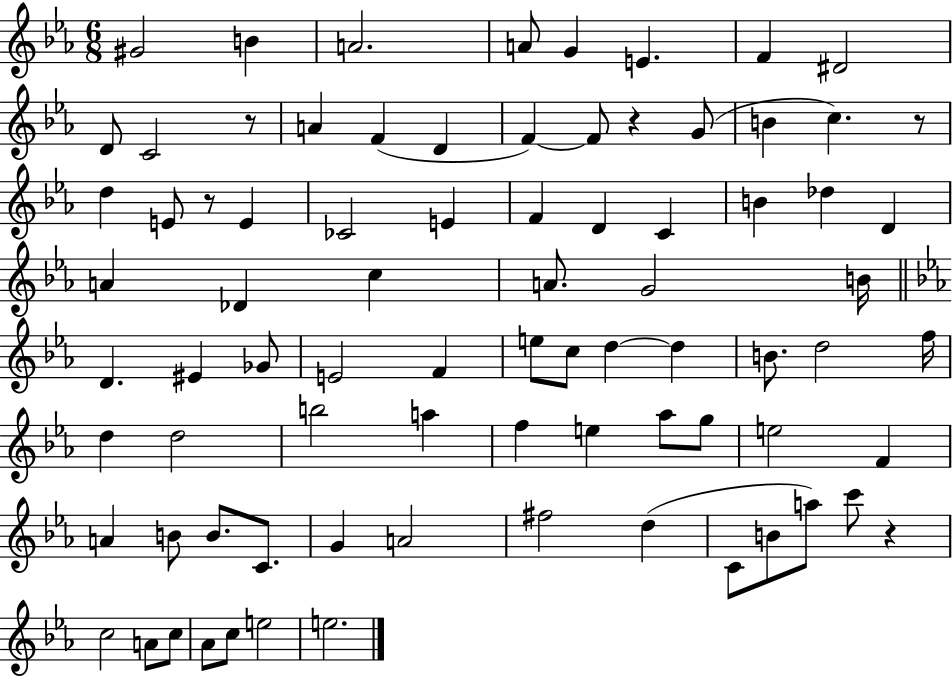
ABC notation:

X:1
T:
M:6/8
L:1/8
K:Eb
^G4 =B2 | =A6 | =A G2 =E3 | F2 ^D4 |
D C4 z | =A2 (F2 D2 | F2-) F z2 (G | =B2 c3) z |
d2 =E z =E2 | _C4 =E2 | F2 D2 C2 | =B2 _d2 =D2 |
=A2 _D2 c2 | =A3/2 G4 =B/2 ||
K:Cm
D3 ^E2 _G | =E4 F2 | =e c d2- d2 | =B3/2 d4 f/2 |
d2 d4 | =b4 =a2 | f2 =e2 a g | =e4 F2 |
=A2 =B =B3/2 C3/2 | G2 =A4 | ^f4 (d2 | C =B =a) c' z2 |
c4 =A c | A c =e4 | =e6 |]